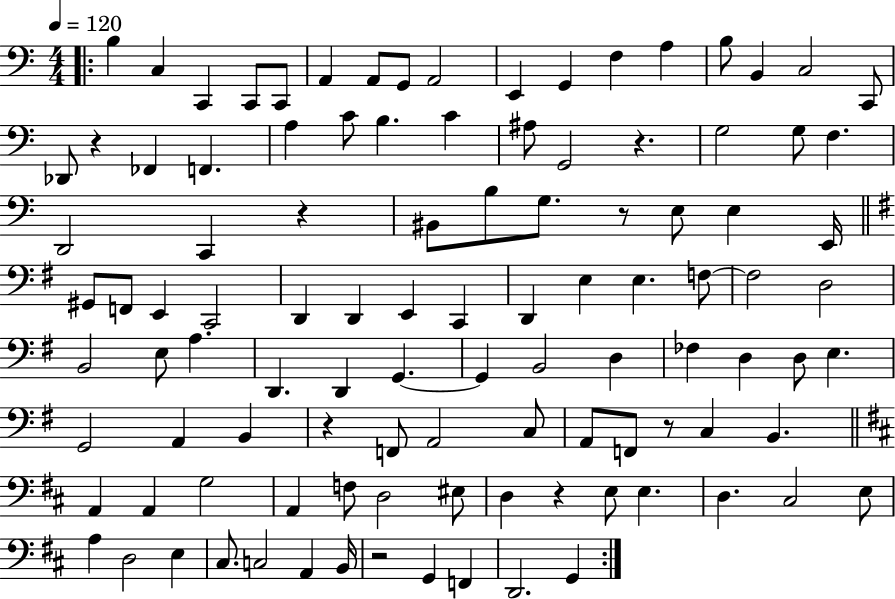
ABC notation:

X:1
T:
M:4/4
L:1/8
Q:1/4=120
K:C clef=bass
|: B,2 C,2 C,,2 C,, C,, | A,,2 A,, G,, A,,4 | E,,2 G,,2 F,2 A,2 | B, B,,2 C,4 C,, |
_D,, z2 _F,,2 =F,,3 | A,2 C B,3 C2 | ^A, G,,4 z3 | G,4 G, F,3 |
D,,4 C,,2 z2 | ^B,, =B, G,3/2 z E, E,2 E,,/2 ||
K:Em clef=bass
^G,, =F,, E,,2 C,,4 | D,,2 D,,2 E,,2 C,,2 | D,,2 E,2 E,3 =F,- | =F,4 D,4 |
B,,4 E, A,3 | D,,3 D,,2 G,,3- | G,,2 B,,4 D,2 | _F,2 D,2 D, E,3 |
G,,4 A,,2 B,,2 | z2 =F,, A,,4 C, | A,, =F,, z C,2 B,,3 ||
K:D clef=bass
A,,2 A,,2 G,4 | A,,2 =F, D,4 ^E, | D,2 z2 E, E,3 | D,3 C,4 E, |
A,2 D,4 E,2 | C,3/2 =C,4 A,,2 B,,/2 | z4 G,,2 =F,,2 | D,,6 G,,2 :|